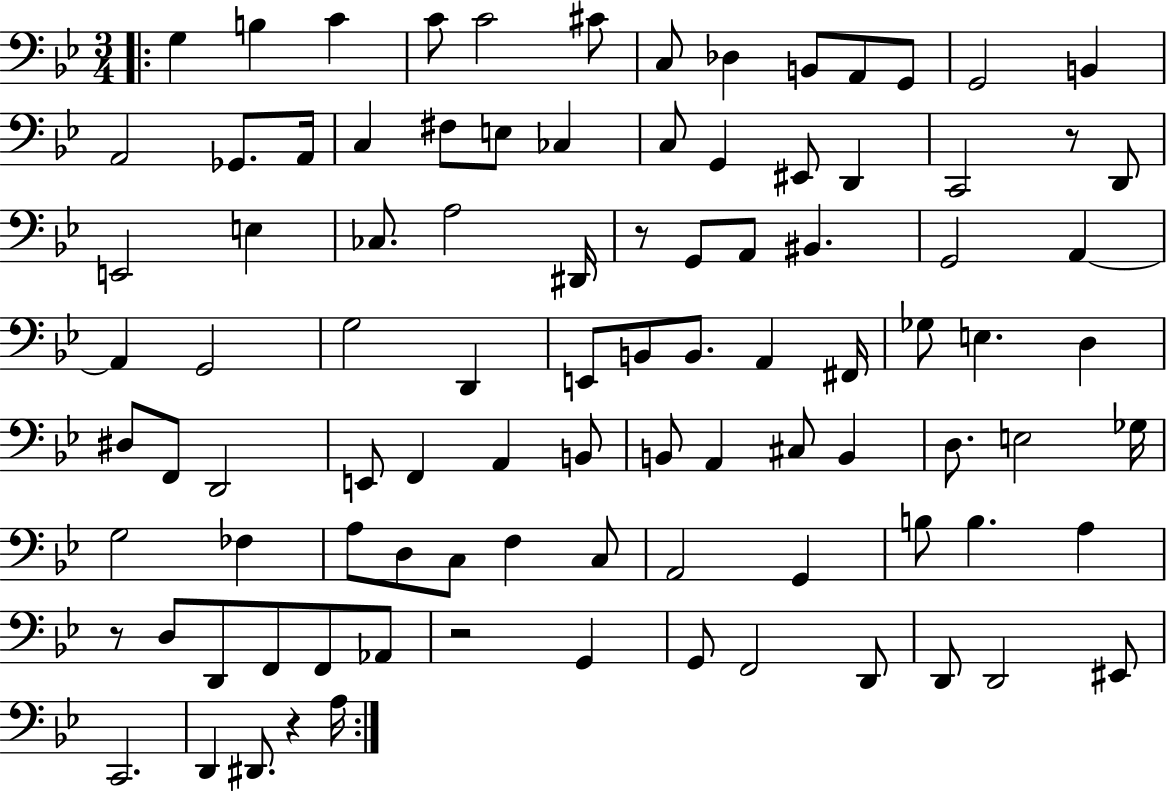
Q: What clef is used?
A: bass